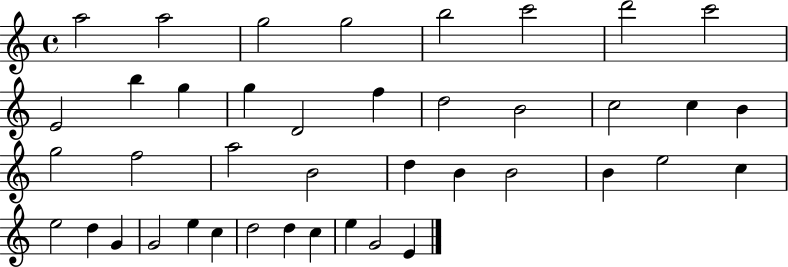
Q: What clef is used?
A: treble